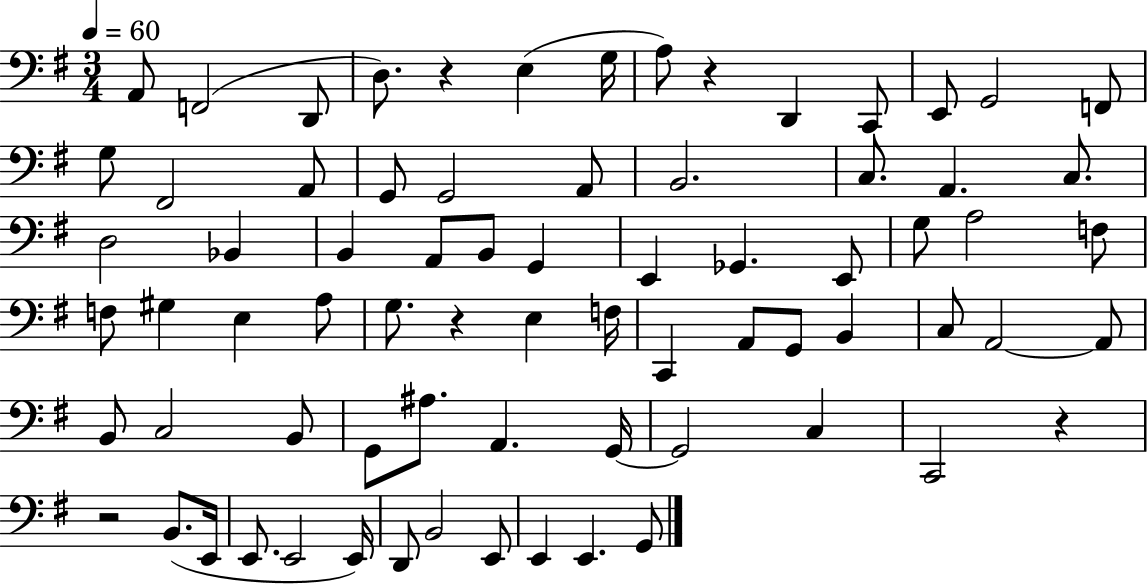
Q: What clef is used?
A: bass